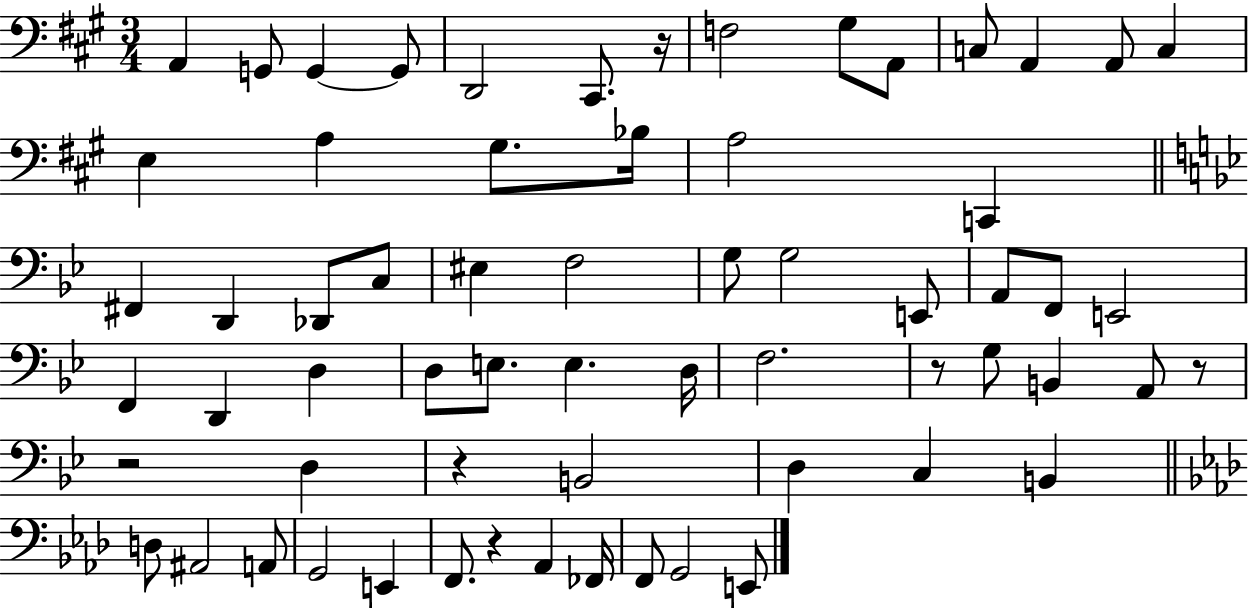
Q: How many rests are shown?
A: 6